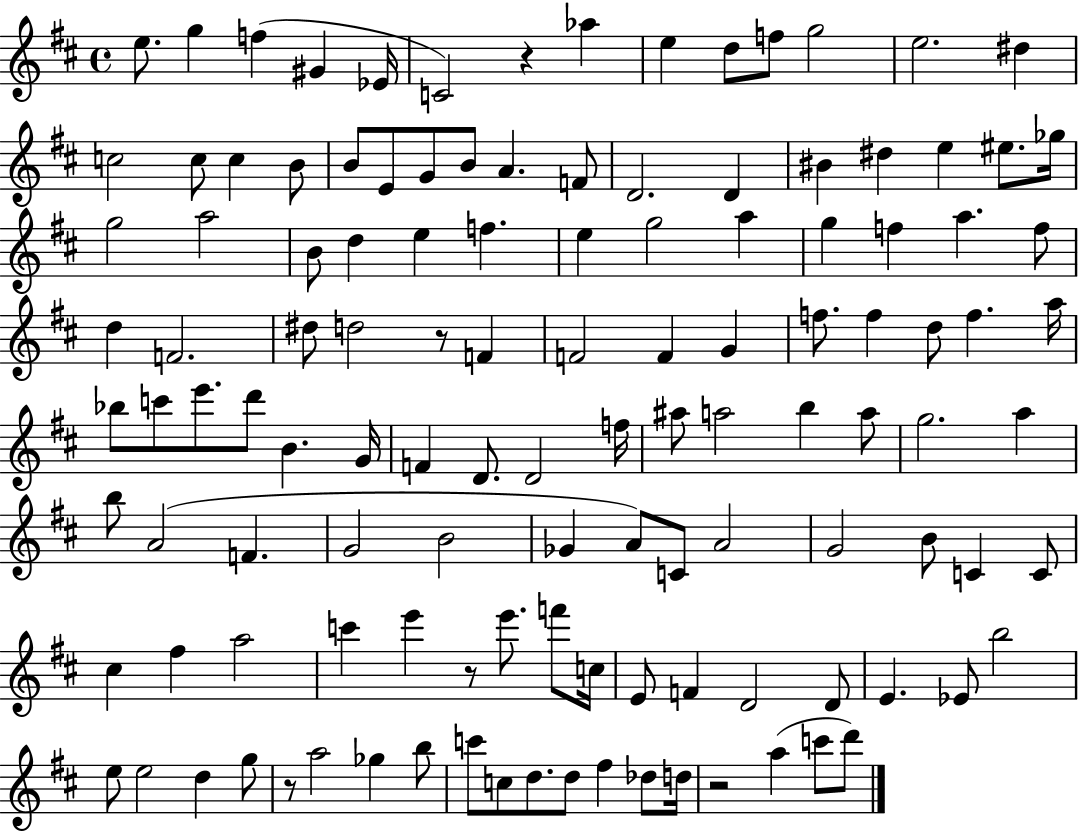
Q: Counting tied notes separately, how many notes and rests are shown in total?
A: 122